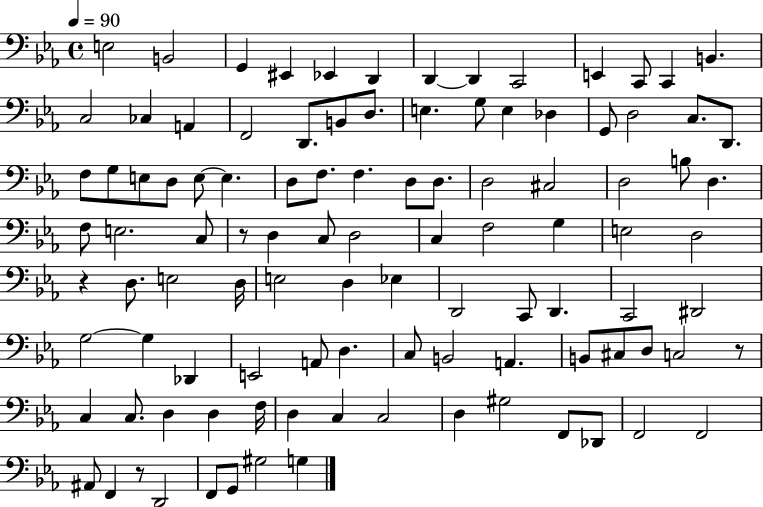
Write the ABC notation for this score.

X:1
T:
M:C
L:1/8
Q:1/4=90
K:Eb clef=bass
=E,4 =B,,4 | G,,2 ^E,,2 _E,,2 D,,2 | D,,2- D,,2 C,,4 | =E,,2 C,, C,,2 =B,,3 |
C,4 _C,2 =A,,2 | F,,4 D,,3/2 =B,, D,3/2 | =E,3 G, =E,2 _D,2 | G,, D,4 C,3/2 D,,3/2 |
F, G, =E, D, =E,- =E,3 | D, F,3/2 F,3 D, D,3/2 | D,4 ^C,4 | D,4 =B, D,3 |
F, =E,6 C, | z D,2 C, D,4 | C,2 F,4 G,2 | =E,4 D,4 |
z2 D,3/2 =E,4 D,/2 | =E,4 D,2 _E,2 | D,,4 C,, D,,3 | C,,4 ^D,,4 |
G,4- G,2 _D,,2 | =E,,4 =A,, D,3 | C, =B,,4 =A,,3 | =B,, ^C, D, =C,4 z |
C,2 C,3/2 D,2 D,2 F,/2 | D,2 C,2 C,4 | D,2 ^G,4 F,, _D,, | F,,4 F,,4 |
^A,, F,,2 z D,,4 | F,, G,, ^G,4 =G,2 |]